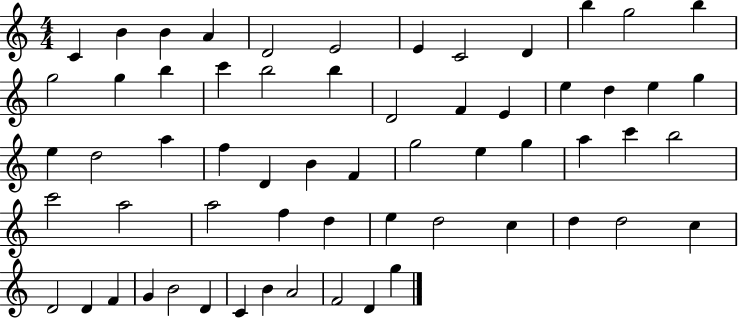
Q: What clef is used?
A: treble